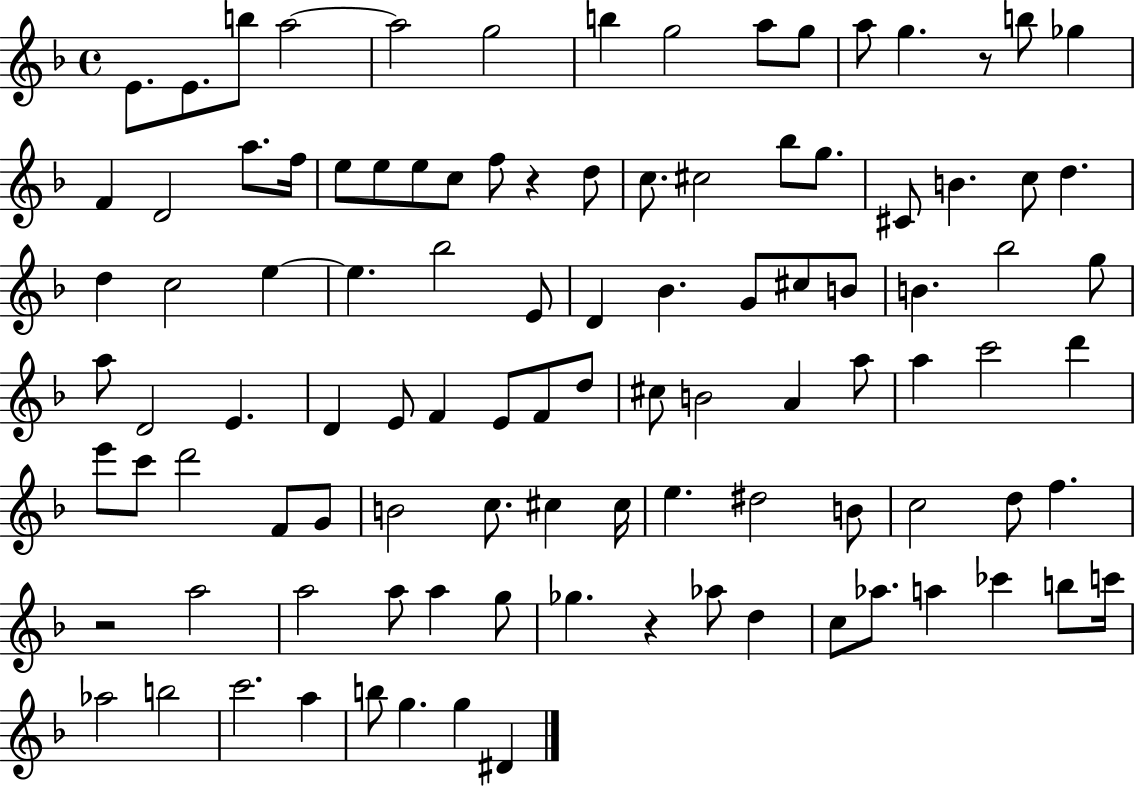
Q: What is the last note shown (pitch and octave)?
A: D#4